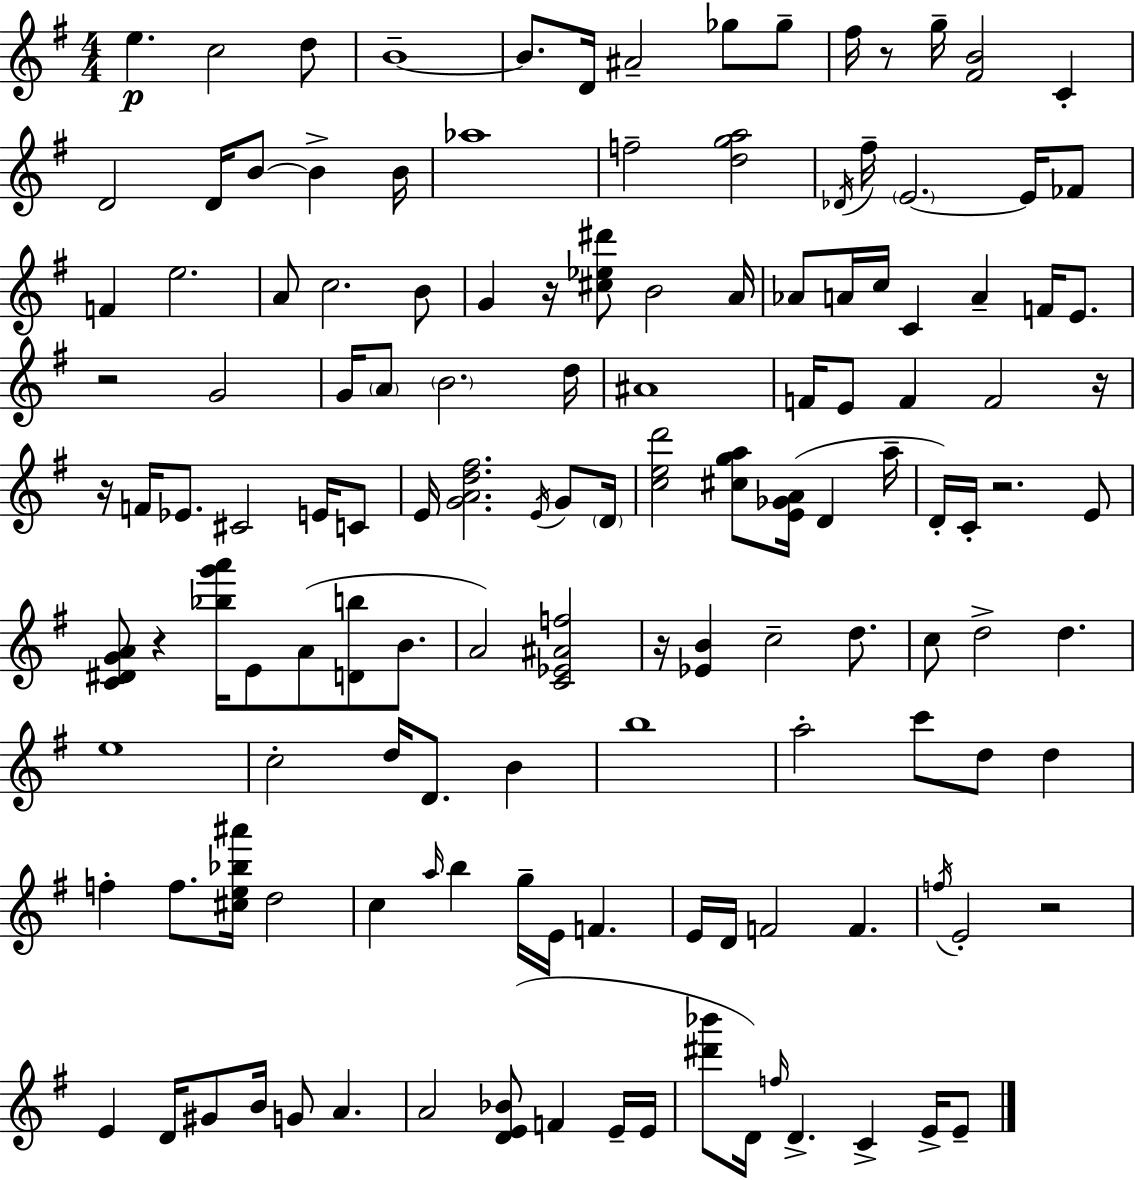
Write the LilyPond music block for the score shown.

{
  \clef treble
  \numericTimeSignature
  \time 4/4
  \key e \minor
  e''4.\p c''2 d''8 | b'1--~ | b'8. d'16 ais'2-- ges''8 ges''8-- | fis''16 r8 g''16-- <fis' b'>2 c'4-. | \break d'2 d'16 b'8~ b'4-> b'16 | aes''1 | f''2-- <d'' g'' a''>2 | \acciaccatura { des'16 } fis''16-- \parenthesize e'2.~ e'16 fes'8 | \break f'4 e''2. | a'8 c''2. b'8 | g'4 r16 <cis'' ees'' dis'''>8 b'2 a'16 | aes'8 a'16 c''16 c'4 a'4-- f'16 e'8. | \break r2 g'2 | g'16 \parenthesize a'8 \parenthesize b'2. d''16 | ais'1 | f'16 e'8 f'4 f'2 r16 | \break r16 f'16 ees'8. cis'2 e'16 c'8 | e'16 <g' a' d'' fis''>2. \acciaccatura { e'16 } g'8 \parenthesize d'16 | <c'' e'' d'''>2 <cis'' g'' a''>8 <e' ges' a'>16( d'4 a''16-- | d'16-.) c'16-. r2. e'8 | \break <c' dis' g' a'>8 r4 <bes'' g''' a'''>16 e'8 a'8( <d' b''>8 b'8. | a'2) <c' ees' ais' f''>2 | r16 <ees' b'>4 c''2-- d''8. | c''8 d''2-> d''4. | \break e''1 | c''2-. d''16 d'8. b'4 | b''1 | a''2-. c'''8 d''8 d''4 | \break f''4-. f''8. <cis'' e'' bes'' ais'''>16 d''2 | c''4 \grace { a''16 } b''4 g''16-- e'16 f'4. | e'16 d'16 f'2 f'4. | \acciaccatura { f''16 } e'2-. r2 | \break e'4 d'16 gis'8 b'16 g'8 a'4. | a'2 <d' e' bes'>8( f'4 e'16-- e'16 | <dis''' bes'''>8 d'16) \grace { f''16 } d'4.-> c'4-> e'16-> e'8-- | \bar "|."
}